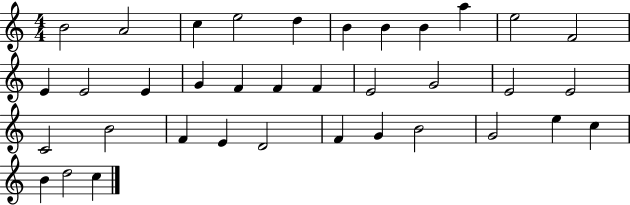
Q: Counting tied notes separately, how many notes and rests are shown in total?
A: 36